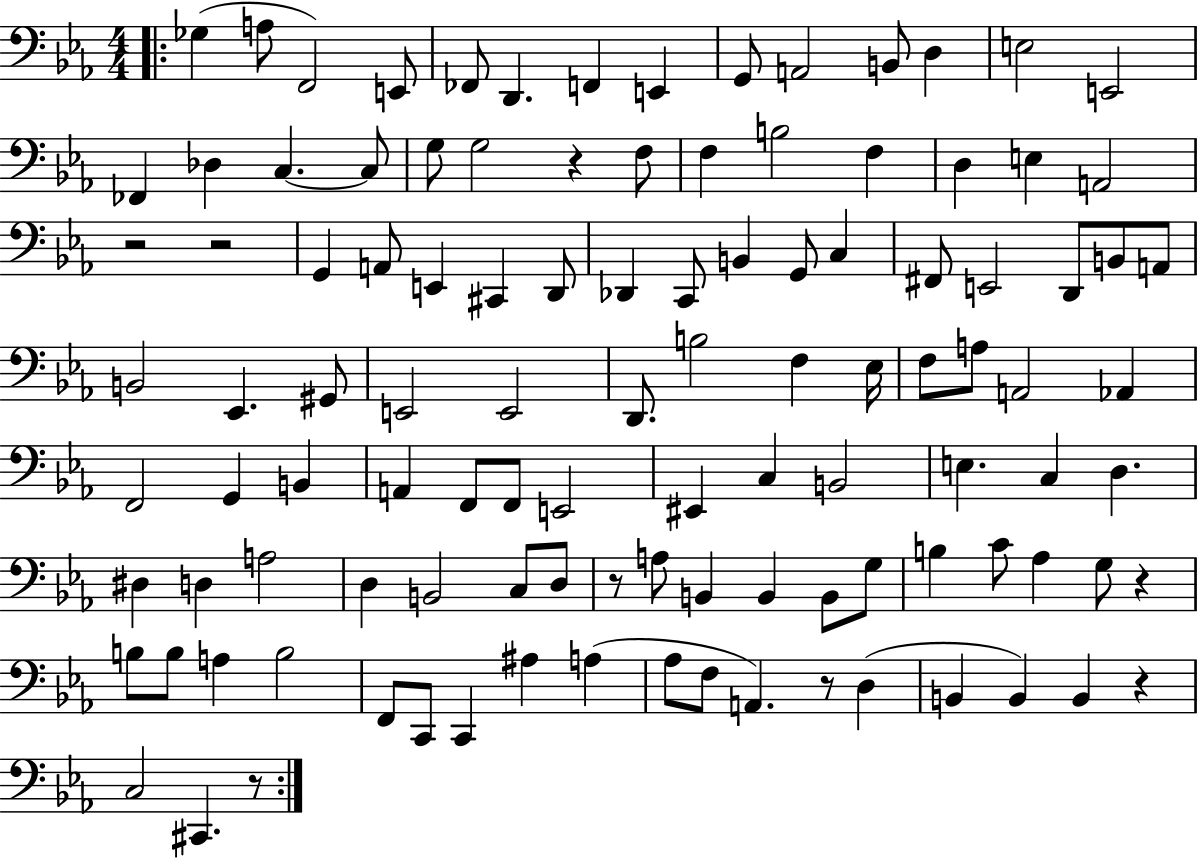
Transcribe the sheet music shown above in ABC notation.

X:1
T:
M:4/4
L:1/8
K:Eb clef=bass
|: (_G,2 =A, F,,4) =E,, | _F,, D,,3 =F,,2 =E,,2 | G,, =A,,4 =B,, D,2 | =E,4 =E,,4 |
_F,,2 _D,2 C,3- C, | G, G,4 z2 F, | F,2 =B,4 F,2 | D,2 =E,2 =A,,4 |
z4 z4 | G,,2 =A,, =E,,2 ^C,,2 D,, | _D,,2 C,, =B,,2 G,, C,2 | ^F,, =E,,4 D,, =B,, =A,, |
=B,,4 E,,3 ^G,, | =E,,4 =E,,4 | D,,3/2 =B,4 F,2 E,/2 | F, =A, =A,,4 _A,,2 |
F,,4 G,,2 =B,,2 | =A,,2 F,, F,, =E,,4 | ^E,,2 C,2 =B,,4 | =E,3 C,2 D,3 |
^D,2 =D,2 =A,4 | D,2 =B,,4 C, D, | z =A, =B,,2 =B,,2 =B,, G, | =B,2 C A,2 G, z2 |
=B, =B, =A,2 =B,4 | F,, C,, C,,2 ^A,2 (=A,2 | A, F, =A,,3) z (D,2 | =B,,2 =B,,2) =B,,2 z2 |
C,4 ^C,,3 z :|